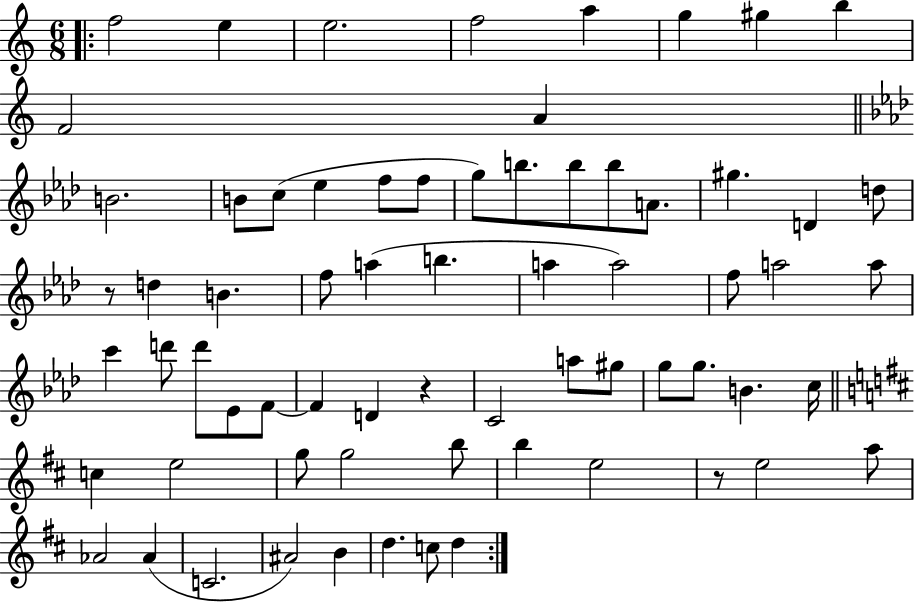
F5/h E5/q E5/h. F5/h A5/q G5/q G#5/q B5/q F4/h A4/q B4/h. B4/e C5/e Eb5/q F5/e F5/e G5/e B5/e. B5/e B5/e A4/e. G#5/q. D4/q D5/e R/e D5/q B4/q. F5/e A5/q B5/q. A5/q A5/h F5/e A5/h A5/e C6/q D6/e D6/e Eb4/e F4/e F4/q D4/q R/q C4/h A5/e G#5/e G5/e G5/e. B4/q. C5/s C5/q E5/h G5/e G5/h B5/e B5/q E5/h R/e E5/h A5/e Ab4/h Ab4/q C4/h. A#4/h B4/q D5/q. C5/e D5/q